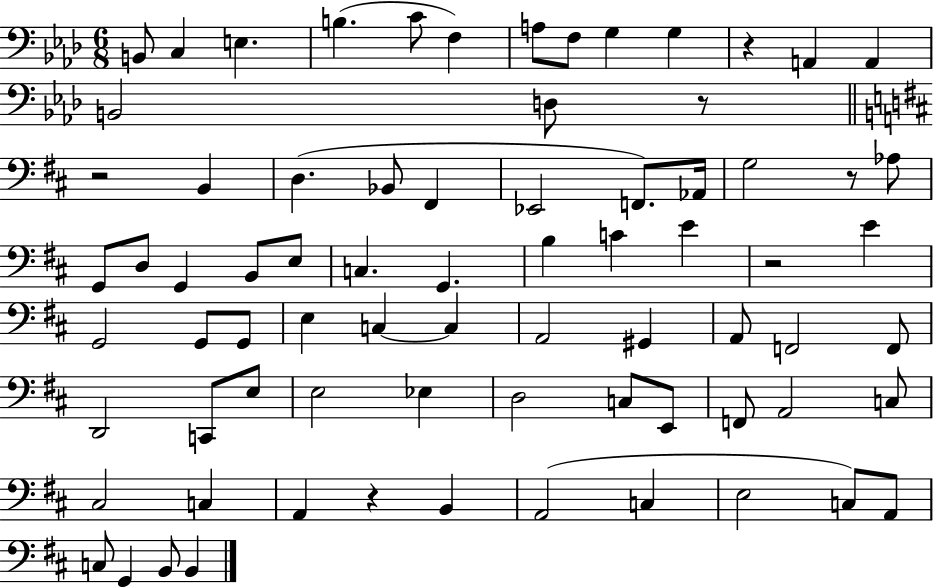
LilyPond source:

{
  \clef bass
  \numericTimeSignature
  \time 6/8
  \key aes \major
  b,8 c4 e4. | b4.( c'8 f4) | a8 f8 g4 g4 | r4 a,4 a,4 | \break b,2 d8 r8 | \bar "||" \break \key b \minor r2 b,4 | d4.( bes,8 fis,4 | ees,2 f,8.) aes,16 | g2 r8 aes8 | \break g,8 d8 g,4 b,8 e8 | c4. g,4. | b4 c'4 e'4 | r2 e'4 | \break g,2 g,8 g,8 | e4 c4~ c4 | a,2 gis,4 | a,8 f,2 f,8 | \break d,2 c,8 e8 | e2 ees4 | d2 c8 e,8 | f,8 a,2 c8 | \break cis2 c4 | a,4 r4 b,4 | a,2( c4 | e2 c8) a,8 | \break c8 g,4 b,8 b,4 | \bar "|."
}